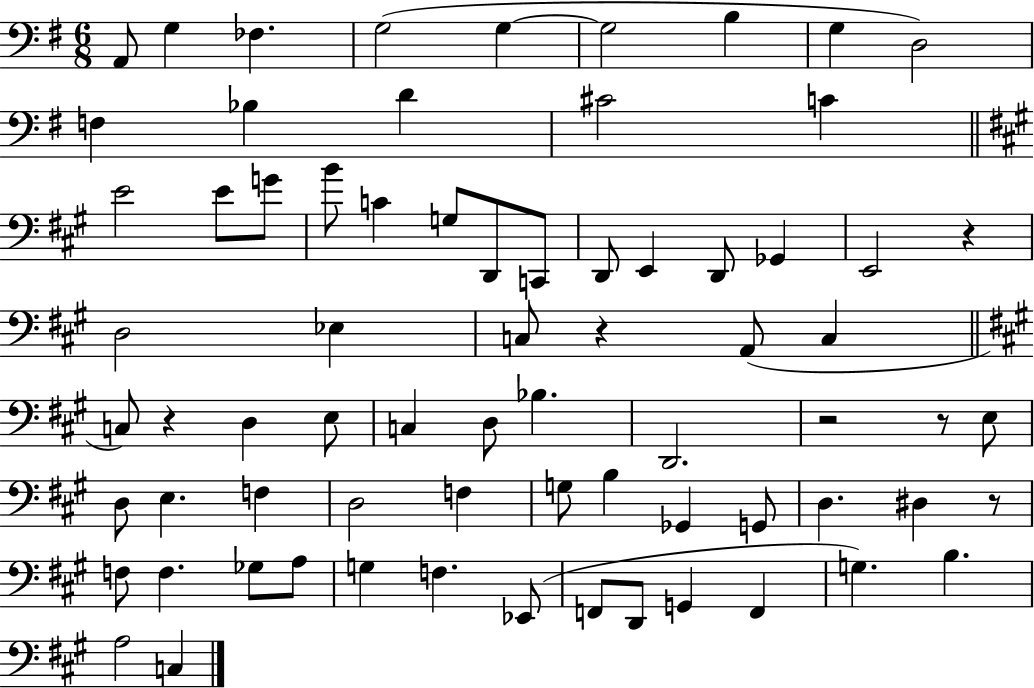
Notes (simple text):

A2/e G3/q Fb3/q. G3/h G3/q G3/h B3/q G3/q D3/h F3/q Bb3/q D4/q C#4/h C4/q E4/h E4/e G4/e B4/e C4/q G3/e D2/e C2/e D2/e E2/q D2/e Gb2/q E2/h R/q D3/h Eb3/q C3/e R/q A2/e C3/q C3/e R/q D3/q E3/e C3/q D3/e Bb3/q. D2/h. R/h R/e E3/e D3/e E3/q. F3/q D3/h F3/q G3/e B3/q Gb2/q G2/e D3/q. D#3/q R/e F3/e F3/q. Gb3/e A3/e G3/q F3/q. Eb2/e F2/e D2/e G2/q F2/q G3/q. B3/q. A3/h C3/q